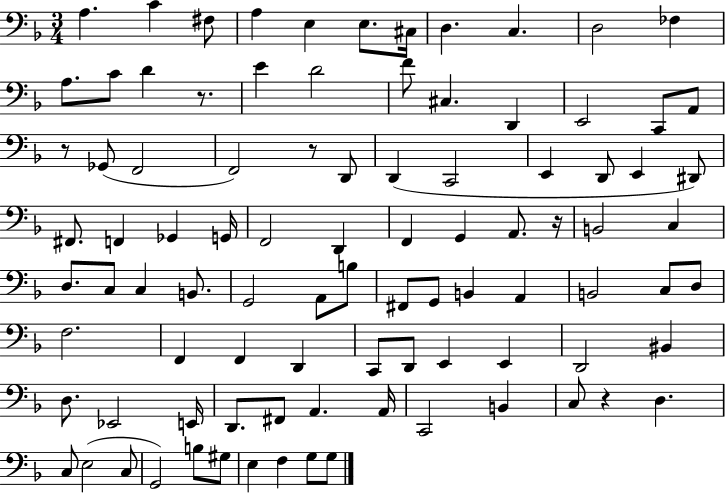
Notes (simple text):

A3/q. C4/q F#3/e A3/q E3/q E3/e. C#3/s D3/q. C3/q. D3/h Fb3/q A3/e. C4/e D4/q R/e. E4/q D4/h F4/e C#3/q. D2/q E2/h C2/e A2/e R/e Gb2/e F2/h F2/h R/e D2/e D2/q C2/h E2/q D2/e E2/q D#2/e F#2/e. F2/q Gb2/q G2/s F2/h D2/q F2/q G2/q A2/e. R/s B2/h C3/q D3/e. C3/e C3/q B2/e. G2/h A2/e B3/e F#2/e G2/e B2/q A2/q B2/h C3/e D3/e F3/h. F2/q F2/q D2/q C2/e D2/e E2/q E2/q D2/h B#2/q D3/e. Eb2/h E2/s D2/e. F#2/e A2/q. A2/s C2/h B2/q C3/e R/q D3/q. C3/e E3/h C3/e G2/h B3/e G#3/e E3/q F3/q G3/e G3/e